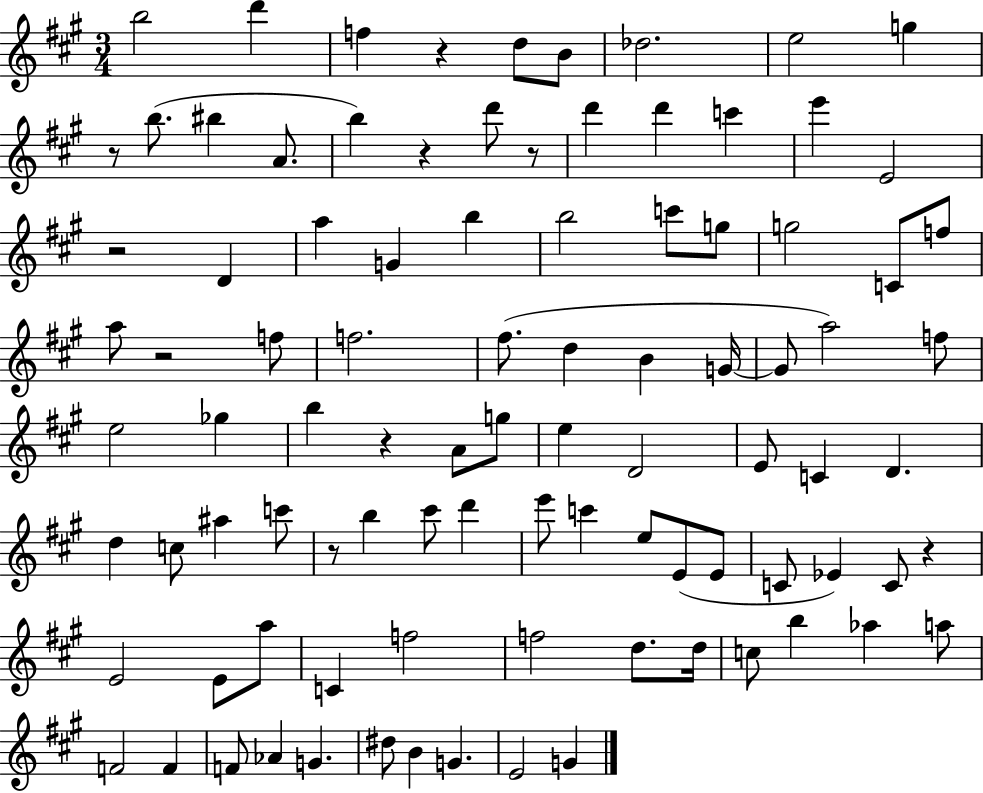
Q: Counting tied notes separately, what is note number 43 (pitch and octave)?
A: G5